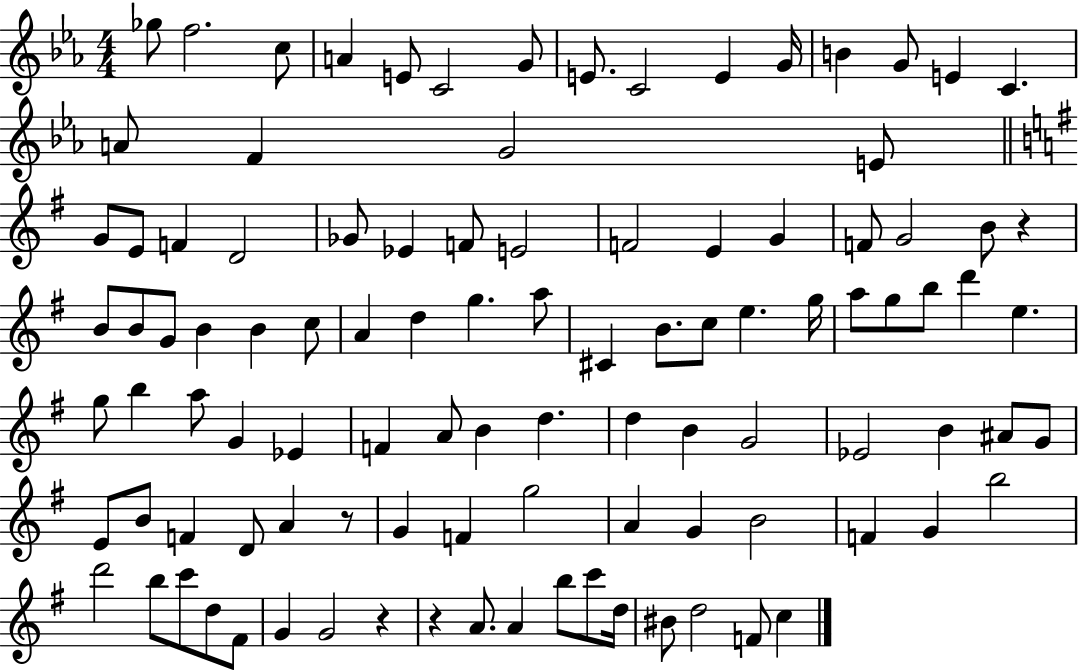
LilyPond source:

{
  \clef treble
  \numericTimeSignature
  \time 4/4
  \key ees \major
  ges''8 f''2. c''8 | a'4 e'8 c'2 g'8 | e'8. c'2 e'4 g'16 | b'4 g'8 e'4 c'4. | \break a'8 f'4 g'2 e'8 | \bar "||" \break \key g \major g'8 e'8 f'4 d'2 | ges'8 ees'4 f'8 e'2 | f'2 e'4 g'4 | f'8 g'2 b'8 r4 | \break b'8 b'8 g'8 b'4 b'4 c''8 | a'4 d''4 g''4. a''8 | cis'4 b'8. c''8 e''4. g''16 | a''8 g''8 b''8 d'''4 e''4. | \break g''8 b''4 a''8 g'4 ees'4 | f'4 a'8 b'4 d''4. | d''4 b'4 g'2 | ees'2 b'4 ais'8 g'8 | \break e'8 b'8 f'4 d'8 a'4 r8 | g'4 f'4 g''2 | a'4 g'4 b'2 | f'4 g'4 b''2 | \break d'''2 b''8 c'''8 d''8 fis'8 | g'4 g'2 r4 | r4 a'8. a'4 b''8 c'''8 d''16 | bis'8 d''2 f'8 c''4 | \break \bar "|."
}